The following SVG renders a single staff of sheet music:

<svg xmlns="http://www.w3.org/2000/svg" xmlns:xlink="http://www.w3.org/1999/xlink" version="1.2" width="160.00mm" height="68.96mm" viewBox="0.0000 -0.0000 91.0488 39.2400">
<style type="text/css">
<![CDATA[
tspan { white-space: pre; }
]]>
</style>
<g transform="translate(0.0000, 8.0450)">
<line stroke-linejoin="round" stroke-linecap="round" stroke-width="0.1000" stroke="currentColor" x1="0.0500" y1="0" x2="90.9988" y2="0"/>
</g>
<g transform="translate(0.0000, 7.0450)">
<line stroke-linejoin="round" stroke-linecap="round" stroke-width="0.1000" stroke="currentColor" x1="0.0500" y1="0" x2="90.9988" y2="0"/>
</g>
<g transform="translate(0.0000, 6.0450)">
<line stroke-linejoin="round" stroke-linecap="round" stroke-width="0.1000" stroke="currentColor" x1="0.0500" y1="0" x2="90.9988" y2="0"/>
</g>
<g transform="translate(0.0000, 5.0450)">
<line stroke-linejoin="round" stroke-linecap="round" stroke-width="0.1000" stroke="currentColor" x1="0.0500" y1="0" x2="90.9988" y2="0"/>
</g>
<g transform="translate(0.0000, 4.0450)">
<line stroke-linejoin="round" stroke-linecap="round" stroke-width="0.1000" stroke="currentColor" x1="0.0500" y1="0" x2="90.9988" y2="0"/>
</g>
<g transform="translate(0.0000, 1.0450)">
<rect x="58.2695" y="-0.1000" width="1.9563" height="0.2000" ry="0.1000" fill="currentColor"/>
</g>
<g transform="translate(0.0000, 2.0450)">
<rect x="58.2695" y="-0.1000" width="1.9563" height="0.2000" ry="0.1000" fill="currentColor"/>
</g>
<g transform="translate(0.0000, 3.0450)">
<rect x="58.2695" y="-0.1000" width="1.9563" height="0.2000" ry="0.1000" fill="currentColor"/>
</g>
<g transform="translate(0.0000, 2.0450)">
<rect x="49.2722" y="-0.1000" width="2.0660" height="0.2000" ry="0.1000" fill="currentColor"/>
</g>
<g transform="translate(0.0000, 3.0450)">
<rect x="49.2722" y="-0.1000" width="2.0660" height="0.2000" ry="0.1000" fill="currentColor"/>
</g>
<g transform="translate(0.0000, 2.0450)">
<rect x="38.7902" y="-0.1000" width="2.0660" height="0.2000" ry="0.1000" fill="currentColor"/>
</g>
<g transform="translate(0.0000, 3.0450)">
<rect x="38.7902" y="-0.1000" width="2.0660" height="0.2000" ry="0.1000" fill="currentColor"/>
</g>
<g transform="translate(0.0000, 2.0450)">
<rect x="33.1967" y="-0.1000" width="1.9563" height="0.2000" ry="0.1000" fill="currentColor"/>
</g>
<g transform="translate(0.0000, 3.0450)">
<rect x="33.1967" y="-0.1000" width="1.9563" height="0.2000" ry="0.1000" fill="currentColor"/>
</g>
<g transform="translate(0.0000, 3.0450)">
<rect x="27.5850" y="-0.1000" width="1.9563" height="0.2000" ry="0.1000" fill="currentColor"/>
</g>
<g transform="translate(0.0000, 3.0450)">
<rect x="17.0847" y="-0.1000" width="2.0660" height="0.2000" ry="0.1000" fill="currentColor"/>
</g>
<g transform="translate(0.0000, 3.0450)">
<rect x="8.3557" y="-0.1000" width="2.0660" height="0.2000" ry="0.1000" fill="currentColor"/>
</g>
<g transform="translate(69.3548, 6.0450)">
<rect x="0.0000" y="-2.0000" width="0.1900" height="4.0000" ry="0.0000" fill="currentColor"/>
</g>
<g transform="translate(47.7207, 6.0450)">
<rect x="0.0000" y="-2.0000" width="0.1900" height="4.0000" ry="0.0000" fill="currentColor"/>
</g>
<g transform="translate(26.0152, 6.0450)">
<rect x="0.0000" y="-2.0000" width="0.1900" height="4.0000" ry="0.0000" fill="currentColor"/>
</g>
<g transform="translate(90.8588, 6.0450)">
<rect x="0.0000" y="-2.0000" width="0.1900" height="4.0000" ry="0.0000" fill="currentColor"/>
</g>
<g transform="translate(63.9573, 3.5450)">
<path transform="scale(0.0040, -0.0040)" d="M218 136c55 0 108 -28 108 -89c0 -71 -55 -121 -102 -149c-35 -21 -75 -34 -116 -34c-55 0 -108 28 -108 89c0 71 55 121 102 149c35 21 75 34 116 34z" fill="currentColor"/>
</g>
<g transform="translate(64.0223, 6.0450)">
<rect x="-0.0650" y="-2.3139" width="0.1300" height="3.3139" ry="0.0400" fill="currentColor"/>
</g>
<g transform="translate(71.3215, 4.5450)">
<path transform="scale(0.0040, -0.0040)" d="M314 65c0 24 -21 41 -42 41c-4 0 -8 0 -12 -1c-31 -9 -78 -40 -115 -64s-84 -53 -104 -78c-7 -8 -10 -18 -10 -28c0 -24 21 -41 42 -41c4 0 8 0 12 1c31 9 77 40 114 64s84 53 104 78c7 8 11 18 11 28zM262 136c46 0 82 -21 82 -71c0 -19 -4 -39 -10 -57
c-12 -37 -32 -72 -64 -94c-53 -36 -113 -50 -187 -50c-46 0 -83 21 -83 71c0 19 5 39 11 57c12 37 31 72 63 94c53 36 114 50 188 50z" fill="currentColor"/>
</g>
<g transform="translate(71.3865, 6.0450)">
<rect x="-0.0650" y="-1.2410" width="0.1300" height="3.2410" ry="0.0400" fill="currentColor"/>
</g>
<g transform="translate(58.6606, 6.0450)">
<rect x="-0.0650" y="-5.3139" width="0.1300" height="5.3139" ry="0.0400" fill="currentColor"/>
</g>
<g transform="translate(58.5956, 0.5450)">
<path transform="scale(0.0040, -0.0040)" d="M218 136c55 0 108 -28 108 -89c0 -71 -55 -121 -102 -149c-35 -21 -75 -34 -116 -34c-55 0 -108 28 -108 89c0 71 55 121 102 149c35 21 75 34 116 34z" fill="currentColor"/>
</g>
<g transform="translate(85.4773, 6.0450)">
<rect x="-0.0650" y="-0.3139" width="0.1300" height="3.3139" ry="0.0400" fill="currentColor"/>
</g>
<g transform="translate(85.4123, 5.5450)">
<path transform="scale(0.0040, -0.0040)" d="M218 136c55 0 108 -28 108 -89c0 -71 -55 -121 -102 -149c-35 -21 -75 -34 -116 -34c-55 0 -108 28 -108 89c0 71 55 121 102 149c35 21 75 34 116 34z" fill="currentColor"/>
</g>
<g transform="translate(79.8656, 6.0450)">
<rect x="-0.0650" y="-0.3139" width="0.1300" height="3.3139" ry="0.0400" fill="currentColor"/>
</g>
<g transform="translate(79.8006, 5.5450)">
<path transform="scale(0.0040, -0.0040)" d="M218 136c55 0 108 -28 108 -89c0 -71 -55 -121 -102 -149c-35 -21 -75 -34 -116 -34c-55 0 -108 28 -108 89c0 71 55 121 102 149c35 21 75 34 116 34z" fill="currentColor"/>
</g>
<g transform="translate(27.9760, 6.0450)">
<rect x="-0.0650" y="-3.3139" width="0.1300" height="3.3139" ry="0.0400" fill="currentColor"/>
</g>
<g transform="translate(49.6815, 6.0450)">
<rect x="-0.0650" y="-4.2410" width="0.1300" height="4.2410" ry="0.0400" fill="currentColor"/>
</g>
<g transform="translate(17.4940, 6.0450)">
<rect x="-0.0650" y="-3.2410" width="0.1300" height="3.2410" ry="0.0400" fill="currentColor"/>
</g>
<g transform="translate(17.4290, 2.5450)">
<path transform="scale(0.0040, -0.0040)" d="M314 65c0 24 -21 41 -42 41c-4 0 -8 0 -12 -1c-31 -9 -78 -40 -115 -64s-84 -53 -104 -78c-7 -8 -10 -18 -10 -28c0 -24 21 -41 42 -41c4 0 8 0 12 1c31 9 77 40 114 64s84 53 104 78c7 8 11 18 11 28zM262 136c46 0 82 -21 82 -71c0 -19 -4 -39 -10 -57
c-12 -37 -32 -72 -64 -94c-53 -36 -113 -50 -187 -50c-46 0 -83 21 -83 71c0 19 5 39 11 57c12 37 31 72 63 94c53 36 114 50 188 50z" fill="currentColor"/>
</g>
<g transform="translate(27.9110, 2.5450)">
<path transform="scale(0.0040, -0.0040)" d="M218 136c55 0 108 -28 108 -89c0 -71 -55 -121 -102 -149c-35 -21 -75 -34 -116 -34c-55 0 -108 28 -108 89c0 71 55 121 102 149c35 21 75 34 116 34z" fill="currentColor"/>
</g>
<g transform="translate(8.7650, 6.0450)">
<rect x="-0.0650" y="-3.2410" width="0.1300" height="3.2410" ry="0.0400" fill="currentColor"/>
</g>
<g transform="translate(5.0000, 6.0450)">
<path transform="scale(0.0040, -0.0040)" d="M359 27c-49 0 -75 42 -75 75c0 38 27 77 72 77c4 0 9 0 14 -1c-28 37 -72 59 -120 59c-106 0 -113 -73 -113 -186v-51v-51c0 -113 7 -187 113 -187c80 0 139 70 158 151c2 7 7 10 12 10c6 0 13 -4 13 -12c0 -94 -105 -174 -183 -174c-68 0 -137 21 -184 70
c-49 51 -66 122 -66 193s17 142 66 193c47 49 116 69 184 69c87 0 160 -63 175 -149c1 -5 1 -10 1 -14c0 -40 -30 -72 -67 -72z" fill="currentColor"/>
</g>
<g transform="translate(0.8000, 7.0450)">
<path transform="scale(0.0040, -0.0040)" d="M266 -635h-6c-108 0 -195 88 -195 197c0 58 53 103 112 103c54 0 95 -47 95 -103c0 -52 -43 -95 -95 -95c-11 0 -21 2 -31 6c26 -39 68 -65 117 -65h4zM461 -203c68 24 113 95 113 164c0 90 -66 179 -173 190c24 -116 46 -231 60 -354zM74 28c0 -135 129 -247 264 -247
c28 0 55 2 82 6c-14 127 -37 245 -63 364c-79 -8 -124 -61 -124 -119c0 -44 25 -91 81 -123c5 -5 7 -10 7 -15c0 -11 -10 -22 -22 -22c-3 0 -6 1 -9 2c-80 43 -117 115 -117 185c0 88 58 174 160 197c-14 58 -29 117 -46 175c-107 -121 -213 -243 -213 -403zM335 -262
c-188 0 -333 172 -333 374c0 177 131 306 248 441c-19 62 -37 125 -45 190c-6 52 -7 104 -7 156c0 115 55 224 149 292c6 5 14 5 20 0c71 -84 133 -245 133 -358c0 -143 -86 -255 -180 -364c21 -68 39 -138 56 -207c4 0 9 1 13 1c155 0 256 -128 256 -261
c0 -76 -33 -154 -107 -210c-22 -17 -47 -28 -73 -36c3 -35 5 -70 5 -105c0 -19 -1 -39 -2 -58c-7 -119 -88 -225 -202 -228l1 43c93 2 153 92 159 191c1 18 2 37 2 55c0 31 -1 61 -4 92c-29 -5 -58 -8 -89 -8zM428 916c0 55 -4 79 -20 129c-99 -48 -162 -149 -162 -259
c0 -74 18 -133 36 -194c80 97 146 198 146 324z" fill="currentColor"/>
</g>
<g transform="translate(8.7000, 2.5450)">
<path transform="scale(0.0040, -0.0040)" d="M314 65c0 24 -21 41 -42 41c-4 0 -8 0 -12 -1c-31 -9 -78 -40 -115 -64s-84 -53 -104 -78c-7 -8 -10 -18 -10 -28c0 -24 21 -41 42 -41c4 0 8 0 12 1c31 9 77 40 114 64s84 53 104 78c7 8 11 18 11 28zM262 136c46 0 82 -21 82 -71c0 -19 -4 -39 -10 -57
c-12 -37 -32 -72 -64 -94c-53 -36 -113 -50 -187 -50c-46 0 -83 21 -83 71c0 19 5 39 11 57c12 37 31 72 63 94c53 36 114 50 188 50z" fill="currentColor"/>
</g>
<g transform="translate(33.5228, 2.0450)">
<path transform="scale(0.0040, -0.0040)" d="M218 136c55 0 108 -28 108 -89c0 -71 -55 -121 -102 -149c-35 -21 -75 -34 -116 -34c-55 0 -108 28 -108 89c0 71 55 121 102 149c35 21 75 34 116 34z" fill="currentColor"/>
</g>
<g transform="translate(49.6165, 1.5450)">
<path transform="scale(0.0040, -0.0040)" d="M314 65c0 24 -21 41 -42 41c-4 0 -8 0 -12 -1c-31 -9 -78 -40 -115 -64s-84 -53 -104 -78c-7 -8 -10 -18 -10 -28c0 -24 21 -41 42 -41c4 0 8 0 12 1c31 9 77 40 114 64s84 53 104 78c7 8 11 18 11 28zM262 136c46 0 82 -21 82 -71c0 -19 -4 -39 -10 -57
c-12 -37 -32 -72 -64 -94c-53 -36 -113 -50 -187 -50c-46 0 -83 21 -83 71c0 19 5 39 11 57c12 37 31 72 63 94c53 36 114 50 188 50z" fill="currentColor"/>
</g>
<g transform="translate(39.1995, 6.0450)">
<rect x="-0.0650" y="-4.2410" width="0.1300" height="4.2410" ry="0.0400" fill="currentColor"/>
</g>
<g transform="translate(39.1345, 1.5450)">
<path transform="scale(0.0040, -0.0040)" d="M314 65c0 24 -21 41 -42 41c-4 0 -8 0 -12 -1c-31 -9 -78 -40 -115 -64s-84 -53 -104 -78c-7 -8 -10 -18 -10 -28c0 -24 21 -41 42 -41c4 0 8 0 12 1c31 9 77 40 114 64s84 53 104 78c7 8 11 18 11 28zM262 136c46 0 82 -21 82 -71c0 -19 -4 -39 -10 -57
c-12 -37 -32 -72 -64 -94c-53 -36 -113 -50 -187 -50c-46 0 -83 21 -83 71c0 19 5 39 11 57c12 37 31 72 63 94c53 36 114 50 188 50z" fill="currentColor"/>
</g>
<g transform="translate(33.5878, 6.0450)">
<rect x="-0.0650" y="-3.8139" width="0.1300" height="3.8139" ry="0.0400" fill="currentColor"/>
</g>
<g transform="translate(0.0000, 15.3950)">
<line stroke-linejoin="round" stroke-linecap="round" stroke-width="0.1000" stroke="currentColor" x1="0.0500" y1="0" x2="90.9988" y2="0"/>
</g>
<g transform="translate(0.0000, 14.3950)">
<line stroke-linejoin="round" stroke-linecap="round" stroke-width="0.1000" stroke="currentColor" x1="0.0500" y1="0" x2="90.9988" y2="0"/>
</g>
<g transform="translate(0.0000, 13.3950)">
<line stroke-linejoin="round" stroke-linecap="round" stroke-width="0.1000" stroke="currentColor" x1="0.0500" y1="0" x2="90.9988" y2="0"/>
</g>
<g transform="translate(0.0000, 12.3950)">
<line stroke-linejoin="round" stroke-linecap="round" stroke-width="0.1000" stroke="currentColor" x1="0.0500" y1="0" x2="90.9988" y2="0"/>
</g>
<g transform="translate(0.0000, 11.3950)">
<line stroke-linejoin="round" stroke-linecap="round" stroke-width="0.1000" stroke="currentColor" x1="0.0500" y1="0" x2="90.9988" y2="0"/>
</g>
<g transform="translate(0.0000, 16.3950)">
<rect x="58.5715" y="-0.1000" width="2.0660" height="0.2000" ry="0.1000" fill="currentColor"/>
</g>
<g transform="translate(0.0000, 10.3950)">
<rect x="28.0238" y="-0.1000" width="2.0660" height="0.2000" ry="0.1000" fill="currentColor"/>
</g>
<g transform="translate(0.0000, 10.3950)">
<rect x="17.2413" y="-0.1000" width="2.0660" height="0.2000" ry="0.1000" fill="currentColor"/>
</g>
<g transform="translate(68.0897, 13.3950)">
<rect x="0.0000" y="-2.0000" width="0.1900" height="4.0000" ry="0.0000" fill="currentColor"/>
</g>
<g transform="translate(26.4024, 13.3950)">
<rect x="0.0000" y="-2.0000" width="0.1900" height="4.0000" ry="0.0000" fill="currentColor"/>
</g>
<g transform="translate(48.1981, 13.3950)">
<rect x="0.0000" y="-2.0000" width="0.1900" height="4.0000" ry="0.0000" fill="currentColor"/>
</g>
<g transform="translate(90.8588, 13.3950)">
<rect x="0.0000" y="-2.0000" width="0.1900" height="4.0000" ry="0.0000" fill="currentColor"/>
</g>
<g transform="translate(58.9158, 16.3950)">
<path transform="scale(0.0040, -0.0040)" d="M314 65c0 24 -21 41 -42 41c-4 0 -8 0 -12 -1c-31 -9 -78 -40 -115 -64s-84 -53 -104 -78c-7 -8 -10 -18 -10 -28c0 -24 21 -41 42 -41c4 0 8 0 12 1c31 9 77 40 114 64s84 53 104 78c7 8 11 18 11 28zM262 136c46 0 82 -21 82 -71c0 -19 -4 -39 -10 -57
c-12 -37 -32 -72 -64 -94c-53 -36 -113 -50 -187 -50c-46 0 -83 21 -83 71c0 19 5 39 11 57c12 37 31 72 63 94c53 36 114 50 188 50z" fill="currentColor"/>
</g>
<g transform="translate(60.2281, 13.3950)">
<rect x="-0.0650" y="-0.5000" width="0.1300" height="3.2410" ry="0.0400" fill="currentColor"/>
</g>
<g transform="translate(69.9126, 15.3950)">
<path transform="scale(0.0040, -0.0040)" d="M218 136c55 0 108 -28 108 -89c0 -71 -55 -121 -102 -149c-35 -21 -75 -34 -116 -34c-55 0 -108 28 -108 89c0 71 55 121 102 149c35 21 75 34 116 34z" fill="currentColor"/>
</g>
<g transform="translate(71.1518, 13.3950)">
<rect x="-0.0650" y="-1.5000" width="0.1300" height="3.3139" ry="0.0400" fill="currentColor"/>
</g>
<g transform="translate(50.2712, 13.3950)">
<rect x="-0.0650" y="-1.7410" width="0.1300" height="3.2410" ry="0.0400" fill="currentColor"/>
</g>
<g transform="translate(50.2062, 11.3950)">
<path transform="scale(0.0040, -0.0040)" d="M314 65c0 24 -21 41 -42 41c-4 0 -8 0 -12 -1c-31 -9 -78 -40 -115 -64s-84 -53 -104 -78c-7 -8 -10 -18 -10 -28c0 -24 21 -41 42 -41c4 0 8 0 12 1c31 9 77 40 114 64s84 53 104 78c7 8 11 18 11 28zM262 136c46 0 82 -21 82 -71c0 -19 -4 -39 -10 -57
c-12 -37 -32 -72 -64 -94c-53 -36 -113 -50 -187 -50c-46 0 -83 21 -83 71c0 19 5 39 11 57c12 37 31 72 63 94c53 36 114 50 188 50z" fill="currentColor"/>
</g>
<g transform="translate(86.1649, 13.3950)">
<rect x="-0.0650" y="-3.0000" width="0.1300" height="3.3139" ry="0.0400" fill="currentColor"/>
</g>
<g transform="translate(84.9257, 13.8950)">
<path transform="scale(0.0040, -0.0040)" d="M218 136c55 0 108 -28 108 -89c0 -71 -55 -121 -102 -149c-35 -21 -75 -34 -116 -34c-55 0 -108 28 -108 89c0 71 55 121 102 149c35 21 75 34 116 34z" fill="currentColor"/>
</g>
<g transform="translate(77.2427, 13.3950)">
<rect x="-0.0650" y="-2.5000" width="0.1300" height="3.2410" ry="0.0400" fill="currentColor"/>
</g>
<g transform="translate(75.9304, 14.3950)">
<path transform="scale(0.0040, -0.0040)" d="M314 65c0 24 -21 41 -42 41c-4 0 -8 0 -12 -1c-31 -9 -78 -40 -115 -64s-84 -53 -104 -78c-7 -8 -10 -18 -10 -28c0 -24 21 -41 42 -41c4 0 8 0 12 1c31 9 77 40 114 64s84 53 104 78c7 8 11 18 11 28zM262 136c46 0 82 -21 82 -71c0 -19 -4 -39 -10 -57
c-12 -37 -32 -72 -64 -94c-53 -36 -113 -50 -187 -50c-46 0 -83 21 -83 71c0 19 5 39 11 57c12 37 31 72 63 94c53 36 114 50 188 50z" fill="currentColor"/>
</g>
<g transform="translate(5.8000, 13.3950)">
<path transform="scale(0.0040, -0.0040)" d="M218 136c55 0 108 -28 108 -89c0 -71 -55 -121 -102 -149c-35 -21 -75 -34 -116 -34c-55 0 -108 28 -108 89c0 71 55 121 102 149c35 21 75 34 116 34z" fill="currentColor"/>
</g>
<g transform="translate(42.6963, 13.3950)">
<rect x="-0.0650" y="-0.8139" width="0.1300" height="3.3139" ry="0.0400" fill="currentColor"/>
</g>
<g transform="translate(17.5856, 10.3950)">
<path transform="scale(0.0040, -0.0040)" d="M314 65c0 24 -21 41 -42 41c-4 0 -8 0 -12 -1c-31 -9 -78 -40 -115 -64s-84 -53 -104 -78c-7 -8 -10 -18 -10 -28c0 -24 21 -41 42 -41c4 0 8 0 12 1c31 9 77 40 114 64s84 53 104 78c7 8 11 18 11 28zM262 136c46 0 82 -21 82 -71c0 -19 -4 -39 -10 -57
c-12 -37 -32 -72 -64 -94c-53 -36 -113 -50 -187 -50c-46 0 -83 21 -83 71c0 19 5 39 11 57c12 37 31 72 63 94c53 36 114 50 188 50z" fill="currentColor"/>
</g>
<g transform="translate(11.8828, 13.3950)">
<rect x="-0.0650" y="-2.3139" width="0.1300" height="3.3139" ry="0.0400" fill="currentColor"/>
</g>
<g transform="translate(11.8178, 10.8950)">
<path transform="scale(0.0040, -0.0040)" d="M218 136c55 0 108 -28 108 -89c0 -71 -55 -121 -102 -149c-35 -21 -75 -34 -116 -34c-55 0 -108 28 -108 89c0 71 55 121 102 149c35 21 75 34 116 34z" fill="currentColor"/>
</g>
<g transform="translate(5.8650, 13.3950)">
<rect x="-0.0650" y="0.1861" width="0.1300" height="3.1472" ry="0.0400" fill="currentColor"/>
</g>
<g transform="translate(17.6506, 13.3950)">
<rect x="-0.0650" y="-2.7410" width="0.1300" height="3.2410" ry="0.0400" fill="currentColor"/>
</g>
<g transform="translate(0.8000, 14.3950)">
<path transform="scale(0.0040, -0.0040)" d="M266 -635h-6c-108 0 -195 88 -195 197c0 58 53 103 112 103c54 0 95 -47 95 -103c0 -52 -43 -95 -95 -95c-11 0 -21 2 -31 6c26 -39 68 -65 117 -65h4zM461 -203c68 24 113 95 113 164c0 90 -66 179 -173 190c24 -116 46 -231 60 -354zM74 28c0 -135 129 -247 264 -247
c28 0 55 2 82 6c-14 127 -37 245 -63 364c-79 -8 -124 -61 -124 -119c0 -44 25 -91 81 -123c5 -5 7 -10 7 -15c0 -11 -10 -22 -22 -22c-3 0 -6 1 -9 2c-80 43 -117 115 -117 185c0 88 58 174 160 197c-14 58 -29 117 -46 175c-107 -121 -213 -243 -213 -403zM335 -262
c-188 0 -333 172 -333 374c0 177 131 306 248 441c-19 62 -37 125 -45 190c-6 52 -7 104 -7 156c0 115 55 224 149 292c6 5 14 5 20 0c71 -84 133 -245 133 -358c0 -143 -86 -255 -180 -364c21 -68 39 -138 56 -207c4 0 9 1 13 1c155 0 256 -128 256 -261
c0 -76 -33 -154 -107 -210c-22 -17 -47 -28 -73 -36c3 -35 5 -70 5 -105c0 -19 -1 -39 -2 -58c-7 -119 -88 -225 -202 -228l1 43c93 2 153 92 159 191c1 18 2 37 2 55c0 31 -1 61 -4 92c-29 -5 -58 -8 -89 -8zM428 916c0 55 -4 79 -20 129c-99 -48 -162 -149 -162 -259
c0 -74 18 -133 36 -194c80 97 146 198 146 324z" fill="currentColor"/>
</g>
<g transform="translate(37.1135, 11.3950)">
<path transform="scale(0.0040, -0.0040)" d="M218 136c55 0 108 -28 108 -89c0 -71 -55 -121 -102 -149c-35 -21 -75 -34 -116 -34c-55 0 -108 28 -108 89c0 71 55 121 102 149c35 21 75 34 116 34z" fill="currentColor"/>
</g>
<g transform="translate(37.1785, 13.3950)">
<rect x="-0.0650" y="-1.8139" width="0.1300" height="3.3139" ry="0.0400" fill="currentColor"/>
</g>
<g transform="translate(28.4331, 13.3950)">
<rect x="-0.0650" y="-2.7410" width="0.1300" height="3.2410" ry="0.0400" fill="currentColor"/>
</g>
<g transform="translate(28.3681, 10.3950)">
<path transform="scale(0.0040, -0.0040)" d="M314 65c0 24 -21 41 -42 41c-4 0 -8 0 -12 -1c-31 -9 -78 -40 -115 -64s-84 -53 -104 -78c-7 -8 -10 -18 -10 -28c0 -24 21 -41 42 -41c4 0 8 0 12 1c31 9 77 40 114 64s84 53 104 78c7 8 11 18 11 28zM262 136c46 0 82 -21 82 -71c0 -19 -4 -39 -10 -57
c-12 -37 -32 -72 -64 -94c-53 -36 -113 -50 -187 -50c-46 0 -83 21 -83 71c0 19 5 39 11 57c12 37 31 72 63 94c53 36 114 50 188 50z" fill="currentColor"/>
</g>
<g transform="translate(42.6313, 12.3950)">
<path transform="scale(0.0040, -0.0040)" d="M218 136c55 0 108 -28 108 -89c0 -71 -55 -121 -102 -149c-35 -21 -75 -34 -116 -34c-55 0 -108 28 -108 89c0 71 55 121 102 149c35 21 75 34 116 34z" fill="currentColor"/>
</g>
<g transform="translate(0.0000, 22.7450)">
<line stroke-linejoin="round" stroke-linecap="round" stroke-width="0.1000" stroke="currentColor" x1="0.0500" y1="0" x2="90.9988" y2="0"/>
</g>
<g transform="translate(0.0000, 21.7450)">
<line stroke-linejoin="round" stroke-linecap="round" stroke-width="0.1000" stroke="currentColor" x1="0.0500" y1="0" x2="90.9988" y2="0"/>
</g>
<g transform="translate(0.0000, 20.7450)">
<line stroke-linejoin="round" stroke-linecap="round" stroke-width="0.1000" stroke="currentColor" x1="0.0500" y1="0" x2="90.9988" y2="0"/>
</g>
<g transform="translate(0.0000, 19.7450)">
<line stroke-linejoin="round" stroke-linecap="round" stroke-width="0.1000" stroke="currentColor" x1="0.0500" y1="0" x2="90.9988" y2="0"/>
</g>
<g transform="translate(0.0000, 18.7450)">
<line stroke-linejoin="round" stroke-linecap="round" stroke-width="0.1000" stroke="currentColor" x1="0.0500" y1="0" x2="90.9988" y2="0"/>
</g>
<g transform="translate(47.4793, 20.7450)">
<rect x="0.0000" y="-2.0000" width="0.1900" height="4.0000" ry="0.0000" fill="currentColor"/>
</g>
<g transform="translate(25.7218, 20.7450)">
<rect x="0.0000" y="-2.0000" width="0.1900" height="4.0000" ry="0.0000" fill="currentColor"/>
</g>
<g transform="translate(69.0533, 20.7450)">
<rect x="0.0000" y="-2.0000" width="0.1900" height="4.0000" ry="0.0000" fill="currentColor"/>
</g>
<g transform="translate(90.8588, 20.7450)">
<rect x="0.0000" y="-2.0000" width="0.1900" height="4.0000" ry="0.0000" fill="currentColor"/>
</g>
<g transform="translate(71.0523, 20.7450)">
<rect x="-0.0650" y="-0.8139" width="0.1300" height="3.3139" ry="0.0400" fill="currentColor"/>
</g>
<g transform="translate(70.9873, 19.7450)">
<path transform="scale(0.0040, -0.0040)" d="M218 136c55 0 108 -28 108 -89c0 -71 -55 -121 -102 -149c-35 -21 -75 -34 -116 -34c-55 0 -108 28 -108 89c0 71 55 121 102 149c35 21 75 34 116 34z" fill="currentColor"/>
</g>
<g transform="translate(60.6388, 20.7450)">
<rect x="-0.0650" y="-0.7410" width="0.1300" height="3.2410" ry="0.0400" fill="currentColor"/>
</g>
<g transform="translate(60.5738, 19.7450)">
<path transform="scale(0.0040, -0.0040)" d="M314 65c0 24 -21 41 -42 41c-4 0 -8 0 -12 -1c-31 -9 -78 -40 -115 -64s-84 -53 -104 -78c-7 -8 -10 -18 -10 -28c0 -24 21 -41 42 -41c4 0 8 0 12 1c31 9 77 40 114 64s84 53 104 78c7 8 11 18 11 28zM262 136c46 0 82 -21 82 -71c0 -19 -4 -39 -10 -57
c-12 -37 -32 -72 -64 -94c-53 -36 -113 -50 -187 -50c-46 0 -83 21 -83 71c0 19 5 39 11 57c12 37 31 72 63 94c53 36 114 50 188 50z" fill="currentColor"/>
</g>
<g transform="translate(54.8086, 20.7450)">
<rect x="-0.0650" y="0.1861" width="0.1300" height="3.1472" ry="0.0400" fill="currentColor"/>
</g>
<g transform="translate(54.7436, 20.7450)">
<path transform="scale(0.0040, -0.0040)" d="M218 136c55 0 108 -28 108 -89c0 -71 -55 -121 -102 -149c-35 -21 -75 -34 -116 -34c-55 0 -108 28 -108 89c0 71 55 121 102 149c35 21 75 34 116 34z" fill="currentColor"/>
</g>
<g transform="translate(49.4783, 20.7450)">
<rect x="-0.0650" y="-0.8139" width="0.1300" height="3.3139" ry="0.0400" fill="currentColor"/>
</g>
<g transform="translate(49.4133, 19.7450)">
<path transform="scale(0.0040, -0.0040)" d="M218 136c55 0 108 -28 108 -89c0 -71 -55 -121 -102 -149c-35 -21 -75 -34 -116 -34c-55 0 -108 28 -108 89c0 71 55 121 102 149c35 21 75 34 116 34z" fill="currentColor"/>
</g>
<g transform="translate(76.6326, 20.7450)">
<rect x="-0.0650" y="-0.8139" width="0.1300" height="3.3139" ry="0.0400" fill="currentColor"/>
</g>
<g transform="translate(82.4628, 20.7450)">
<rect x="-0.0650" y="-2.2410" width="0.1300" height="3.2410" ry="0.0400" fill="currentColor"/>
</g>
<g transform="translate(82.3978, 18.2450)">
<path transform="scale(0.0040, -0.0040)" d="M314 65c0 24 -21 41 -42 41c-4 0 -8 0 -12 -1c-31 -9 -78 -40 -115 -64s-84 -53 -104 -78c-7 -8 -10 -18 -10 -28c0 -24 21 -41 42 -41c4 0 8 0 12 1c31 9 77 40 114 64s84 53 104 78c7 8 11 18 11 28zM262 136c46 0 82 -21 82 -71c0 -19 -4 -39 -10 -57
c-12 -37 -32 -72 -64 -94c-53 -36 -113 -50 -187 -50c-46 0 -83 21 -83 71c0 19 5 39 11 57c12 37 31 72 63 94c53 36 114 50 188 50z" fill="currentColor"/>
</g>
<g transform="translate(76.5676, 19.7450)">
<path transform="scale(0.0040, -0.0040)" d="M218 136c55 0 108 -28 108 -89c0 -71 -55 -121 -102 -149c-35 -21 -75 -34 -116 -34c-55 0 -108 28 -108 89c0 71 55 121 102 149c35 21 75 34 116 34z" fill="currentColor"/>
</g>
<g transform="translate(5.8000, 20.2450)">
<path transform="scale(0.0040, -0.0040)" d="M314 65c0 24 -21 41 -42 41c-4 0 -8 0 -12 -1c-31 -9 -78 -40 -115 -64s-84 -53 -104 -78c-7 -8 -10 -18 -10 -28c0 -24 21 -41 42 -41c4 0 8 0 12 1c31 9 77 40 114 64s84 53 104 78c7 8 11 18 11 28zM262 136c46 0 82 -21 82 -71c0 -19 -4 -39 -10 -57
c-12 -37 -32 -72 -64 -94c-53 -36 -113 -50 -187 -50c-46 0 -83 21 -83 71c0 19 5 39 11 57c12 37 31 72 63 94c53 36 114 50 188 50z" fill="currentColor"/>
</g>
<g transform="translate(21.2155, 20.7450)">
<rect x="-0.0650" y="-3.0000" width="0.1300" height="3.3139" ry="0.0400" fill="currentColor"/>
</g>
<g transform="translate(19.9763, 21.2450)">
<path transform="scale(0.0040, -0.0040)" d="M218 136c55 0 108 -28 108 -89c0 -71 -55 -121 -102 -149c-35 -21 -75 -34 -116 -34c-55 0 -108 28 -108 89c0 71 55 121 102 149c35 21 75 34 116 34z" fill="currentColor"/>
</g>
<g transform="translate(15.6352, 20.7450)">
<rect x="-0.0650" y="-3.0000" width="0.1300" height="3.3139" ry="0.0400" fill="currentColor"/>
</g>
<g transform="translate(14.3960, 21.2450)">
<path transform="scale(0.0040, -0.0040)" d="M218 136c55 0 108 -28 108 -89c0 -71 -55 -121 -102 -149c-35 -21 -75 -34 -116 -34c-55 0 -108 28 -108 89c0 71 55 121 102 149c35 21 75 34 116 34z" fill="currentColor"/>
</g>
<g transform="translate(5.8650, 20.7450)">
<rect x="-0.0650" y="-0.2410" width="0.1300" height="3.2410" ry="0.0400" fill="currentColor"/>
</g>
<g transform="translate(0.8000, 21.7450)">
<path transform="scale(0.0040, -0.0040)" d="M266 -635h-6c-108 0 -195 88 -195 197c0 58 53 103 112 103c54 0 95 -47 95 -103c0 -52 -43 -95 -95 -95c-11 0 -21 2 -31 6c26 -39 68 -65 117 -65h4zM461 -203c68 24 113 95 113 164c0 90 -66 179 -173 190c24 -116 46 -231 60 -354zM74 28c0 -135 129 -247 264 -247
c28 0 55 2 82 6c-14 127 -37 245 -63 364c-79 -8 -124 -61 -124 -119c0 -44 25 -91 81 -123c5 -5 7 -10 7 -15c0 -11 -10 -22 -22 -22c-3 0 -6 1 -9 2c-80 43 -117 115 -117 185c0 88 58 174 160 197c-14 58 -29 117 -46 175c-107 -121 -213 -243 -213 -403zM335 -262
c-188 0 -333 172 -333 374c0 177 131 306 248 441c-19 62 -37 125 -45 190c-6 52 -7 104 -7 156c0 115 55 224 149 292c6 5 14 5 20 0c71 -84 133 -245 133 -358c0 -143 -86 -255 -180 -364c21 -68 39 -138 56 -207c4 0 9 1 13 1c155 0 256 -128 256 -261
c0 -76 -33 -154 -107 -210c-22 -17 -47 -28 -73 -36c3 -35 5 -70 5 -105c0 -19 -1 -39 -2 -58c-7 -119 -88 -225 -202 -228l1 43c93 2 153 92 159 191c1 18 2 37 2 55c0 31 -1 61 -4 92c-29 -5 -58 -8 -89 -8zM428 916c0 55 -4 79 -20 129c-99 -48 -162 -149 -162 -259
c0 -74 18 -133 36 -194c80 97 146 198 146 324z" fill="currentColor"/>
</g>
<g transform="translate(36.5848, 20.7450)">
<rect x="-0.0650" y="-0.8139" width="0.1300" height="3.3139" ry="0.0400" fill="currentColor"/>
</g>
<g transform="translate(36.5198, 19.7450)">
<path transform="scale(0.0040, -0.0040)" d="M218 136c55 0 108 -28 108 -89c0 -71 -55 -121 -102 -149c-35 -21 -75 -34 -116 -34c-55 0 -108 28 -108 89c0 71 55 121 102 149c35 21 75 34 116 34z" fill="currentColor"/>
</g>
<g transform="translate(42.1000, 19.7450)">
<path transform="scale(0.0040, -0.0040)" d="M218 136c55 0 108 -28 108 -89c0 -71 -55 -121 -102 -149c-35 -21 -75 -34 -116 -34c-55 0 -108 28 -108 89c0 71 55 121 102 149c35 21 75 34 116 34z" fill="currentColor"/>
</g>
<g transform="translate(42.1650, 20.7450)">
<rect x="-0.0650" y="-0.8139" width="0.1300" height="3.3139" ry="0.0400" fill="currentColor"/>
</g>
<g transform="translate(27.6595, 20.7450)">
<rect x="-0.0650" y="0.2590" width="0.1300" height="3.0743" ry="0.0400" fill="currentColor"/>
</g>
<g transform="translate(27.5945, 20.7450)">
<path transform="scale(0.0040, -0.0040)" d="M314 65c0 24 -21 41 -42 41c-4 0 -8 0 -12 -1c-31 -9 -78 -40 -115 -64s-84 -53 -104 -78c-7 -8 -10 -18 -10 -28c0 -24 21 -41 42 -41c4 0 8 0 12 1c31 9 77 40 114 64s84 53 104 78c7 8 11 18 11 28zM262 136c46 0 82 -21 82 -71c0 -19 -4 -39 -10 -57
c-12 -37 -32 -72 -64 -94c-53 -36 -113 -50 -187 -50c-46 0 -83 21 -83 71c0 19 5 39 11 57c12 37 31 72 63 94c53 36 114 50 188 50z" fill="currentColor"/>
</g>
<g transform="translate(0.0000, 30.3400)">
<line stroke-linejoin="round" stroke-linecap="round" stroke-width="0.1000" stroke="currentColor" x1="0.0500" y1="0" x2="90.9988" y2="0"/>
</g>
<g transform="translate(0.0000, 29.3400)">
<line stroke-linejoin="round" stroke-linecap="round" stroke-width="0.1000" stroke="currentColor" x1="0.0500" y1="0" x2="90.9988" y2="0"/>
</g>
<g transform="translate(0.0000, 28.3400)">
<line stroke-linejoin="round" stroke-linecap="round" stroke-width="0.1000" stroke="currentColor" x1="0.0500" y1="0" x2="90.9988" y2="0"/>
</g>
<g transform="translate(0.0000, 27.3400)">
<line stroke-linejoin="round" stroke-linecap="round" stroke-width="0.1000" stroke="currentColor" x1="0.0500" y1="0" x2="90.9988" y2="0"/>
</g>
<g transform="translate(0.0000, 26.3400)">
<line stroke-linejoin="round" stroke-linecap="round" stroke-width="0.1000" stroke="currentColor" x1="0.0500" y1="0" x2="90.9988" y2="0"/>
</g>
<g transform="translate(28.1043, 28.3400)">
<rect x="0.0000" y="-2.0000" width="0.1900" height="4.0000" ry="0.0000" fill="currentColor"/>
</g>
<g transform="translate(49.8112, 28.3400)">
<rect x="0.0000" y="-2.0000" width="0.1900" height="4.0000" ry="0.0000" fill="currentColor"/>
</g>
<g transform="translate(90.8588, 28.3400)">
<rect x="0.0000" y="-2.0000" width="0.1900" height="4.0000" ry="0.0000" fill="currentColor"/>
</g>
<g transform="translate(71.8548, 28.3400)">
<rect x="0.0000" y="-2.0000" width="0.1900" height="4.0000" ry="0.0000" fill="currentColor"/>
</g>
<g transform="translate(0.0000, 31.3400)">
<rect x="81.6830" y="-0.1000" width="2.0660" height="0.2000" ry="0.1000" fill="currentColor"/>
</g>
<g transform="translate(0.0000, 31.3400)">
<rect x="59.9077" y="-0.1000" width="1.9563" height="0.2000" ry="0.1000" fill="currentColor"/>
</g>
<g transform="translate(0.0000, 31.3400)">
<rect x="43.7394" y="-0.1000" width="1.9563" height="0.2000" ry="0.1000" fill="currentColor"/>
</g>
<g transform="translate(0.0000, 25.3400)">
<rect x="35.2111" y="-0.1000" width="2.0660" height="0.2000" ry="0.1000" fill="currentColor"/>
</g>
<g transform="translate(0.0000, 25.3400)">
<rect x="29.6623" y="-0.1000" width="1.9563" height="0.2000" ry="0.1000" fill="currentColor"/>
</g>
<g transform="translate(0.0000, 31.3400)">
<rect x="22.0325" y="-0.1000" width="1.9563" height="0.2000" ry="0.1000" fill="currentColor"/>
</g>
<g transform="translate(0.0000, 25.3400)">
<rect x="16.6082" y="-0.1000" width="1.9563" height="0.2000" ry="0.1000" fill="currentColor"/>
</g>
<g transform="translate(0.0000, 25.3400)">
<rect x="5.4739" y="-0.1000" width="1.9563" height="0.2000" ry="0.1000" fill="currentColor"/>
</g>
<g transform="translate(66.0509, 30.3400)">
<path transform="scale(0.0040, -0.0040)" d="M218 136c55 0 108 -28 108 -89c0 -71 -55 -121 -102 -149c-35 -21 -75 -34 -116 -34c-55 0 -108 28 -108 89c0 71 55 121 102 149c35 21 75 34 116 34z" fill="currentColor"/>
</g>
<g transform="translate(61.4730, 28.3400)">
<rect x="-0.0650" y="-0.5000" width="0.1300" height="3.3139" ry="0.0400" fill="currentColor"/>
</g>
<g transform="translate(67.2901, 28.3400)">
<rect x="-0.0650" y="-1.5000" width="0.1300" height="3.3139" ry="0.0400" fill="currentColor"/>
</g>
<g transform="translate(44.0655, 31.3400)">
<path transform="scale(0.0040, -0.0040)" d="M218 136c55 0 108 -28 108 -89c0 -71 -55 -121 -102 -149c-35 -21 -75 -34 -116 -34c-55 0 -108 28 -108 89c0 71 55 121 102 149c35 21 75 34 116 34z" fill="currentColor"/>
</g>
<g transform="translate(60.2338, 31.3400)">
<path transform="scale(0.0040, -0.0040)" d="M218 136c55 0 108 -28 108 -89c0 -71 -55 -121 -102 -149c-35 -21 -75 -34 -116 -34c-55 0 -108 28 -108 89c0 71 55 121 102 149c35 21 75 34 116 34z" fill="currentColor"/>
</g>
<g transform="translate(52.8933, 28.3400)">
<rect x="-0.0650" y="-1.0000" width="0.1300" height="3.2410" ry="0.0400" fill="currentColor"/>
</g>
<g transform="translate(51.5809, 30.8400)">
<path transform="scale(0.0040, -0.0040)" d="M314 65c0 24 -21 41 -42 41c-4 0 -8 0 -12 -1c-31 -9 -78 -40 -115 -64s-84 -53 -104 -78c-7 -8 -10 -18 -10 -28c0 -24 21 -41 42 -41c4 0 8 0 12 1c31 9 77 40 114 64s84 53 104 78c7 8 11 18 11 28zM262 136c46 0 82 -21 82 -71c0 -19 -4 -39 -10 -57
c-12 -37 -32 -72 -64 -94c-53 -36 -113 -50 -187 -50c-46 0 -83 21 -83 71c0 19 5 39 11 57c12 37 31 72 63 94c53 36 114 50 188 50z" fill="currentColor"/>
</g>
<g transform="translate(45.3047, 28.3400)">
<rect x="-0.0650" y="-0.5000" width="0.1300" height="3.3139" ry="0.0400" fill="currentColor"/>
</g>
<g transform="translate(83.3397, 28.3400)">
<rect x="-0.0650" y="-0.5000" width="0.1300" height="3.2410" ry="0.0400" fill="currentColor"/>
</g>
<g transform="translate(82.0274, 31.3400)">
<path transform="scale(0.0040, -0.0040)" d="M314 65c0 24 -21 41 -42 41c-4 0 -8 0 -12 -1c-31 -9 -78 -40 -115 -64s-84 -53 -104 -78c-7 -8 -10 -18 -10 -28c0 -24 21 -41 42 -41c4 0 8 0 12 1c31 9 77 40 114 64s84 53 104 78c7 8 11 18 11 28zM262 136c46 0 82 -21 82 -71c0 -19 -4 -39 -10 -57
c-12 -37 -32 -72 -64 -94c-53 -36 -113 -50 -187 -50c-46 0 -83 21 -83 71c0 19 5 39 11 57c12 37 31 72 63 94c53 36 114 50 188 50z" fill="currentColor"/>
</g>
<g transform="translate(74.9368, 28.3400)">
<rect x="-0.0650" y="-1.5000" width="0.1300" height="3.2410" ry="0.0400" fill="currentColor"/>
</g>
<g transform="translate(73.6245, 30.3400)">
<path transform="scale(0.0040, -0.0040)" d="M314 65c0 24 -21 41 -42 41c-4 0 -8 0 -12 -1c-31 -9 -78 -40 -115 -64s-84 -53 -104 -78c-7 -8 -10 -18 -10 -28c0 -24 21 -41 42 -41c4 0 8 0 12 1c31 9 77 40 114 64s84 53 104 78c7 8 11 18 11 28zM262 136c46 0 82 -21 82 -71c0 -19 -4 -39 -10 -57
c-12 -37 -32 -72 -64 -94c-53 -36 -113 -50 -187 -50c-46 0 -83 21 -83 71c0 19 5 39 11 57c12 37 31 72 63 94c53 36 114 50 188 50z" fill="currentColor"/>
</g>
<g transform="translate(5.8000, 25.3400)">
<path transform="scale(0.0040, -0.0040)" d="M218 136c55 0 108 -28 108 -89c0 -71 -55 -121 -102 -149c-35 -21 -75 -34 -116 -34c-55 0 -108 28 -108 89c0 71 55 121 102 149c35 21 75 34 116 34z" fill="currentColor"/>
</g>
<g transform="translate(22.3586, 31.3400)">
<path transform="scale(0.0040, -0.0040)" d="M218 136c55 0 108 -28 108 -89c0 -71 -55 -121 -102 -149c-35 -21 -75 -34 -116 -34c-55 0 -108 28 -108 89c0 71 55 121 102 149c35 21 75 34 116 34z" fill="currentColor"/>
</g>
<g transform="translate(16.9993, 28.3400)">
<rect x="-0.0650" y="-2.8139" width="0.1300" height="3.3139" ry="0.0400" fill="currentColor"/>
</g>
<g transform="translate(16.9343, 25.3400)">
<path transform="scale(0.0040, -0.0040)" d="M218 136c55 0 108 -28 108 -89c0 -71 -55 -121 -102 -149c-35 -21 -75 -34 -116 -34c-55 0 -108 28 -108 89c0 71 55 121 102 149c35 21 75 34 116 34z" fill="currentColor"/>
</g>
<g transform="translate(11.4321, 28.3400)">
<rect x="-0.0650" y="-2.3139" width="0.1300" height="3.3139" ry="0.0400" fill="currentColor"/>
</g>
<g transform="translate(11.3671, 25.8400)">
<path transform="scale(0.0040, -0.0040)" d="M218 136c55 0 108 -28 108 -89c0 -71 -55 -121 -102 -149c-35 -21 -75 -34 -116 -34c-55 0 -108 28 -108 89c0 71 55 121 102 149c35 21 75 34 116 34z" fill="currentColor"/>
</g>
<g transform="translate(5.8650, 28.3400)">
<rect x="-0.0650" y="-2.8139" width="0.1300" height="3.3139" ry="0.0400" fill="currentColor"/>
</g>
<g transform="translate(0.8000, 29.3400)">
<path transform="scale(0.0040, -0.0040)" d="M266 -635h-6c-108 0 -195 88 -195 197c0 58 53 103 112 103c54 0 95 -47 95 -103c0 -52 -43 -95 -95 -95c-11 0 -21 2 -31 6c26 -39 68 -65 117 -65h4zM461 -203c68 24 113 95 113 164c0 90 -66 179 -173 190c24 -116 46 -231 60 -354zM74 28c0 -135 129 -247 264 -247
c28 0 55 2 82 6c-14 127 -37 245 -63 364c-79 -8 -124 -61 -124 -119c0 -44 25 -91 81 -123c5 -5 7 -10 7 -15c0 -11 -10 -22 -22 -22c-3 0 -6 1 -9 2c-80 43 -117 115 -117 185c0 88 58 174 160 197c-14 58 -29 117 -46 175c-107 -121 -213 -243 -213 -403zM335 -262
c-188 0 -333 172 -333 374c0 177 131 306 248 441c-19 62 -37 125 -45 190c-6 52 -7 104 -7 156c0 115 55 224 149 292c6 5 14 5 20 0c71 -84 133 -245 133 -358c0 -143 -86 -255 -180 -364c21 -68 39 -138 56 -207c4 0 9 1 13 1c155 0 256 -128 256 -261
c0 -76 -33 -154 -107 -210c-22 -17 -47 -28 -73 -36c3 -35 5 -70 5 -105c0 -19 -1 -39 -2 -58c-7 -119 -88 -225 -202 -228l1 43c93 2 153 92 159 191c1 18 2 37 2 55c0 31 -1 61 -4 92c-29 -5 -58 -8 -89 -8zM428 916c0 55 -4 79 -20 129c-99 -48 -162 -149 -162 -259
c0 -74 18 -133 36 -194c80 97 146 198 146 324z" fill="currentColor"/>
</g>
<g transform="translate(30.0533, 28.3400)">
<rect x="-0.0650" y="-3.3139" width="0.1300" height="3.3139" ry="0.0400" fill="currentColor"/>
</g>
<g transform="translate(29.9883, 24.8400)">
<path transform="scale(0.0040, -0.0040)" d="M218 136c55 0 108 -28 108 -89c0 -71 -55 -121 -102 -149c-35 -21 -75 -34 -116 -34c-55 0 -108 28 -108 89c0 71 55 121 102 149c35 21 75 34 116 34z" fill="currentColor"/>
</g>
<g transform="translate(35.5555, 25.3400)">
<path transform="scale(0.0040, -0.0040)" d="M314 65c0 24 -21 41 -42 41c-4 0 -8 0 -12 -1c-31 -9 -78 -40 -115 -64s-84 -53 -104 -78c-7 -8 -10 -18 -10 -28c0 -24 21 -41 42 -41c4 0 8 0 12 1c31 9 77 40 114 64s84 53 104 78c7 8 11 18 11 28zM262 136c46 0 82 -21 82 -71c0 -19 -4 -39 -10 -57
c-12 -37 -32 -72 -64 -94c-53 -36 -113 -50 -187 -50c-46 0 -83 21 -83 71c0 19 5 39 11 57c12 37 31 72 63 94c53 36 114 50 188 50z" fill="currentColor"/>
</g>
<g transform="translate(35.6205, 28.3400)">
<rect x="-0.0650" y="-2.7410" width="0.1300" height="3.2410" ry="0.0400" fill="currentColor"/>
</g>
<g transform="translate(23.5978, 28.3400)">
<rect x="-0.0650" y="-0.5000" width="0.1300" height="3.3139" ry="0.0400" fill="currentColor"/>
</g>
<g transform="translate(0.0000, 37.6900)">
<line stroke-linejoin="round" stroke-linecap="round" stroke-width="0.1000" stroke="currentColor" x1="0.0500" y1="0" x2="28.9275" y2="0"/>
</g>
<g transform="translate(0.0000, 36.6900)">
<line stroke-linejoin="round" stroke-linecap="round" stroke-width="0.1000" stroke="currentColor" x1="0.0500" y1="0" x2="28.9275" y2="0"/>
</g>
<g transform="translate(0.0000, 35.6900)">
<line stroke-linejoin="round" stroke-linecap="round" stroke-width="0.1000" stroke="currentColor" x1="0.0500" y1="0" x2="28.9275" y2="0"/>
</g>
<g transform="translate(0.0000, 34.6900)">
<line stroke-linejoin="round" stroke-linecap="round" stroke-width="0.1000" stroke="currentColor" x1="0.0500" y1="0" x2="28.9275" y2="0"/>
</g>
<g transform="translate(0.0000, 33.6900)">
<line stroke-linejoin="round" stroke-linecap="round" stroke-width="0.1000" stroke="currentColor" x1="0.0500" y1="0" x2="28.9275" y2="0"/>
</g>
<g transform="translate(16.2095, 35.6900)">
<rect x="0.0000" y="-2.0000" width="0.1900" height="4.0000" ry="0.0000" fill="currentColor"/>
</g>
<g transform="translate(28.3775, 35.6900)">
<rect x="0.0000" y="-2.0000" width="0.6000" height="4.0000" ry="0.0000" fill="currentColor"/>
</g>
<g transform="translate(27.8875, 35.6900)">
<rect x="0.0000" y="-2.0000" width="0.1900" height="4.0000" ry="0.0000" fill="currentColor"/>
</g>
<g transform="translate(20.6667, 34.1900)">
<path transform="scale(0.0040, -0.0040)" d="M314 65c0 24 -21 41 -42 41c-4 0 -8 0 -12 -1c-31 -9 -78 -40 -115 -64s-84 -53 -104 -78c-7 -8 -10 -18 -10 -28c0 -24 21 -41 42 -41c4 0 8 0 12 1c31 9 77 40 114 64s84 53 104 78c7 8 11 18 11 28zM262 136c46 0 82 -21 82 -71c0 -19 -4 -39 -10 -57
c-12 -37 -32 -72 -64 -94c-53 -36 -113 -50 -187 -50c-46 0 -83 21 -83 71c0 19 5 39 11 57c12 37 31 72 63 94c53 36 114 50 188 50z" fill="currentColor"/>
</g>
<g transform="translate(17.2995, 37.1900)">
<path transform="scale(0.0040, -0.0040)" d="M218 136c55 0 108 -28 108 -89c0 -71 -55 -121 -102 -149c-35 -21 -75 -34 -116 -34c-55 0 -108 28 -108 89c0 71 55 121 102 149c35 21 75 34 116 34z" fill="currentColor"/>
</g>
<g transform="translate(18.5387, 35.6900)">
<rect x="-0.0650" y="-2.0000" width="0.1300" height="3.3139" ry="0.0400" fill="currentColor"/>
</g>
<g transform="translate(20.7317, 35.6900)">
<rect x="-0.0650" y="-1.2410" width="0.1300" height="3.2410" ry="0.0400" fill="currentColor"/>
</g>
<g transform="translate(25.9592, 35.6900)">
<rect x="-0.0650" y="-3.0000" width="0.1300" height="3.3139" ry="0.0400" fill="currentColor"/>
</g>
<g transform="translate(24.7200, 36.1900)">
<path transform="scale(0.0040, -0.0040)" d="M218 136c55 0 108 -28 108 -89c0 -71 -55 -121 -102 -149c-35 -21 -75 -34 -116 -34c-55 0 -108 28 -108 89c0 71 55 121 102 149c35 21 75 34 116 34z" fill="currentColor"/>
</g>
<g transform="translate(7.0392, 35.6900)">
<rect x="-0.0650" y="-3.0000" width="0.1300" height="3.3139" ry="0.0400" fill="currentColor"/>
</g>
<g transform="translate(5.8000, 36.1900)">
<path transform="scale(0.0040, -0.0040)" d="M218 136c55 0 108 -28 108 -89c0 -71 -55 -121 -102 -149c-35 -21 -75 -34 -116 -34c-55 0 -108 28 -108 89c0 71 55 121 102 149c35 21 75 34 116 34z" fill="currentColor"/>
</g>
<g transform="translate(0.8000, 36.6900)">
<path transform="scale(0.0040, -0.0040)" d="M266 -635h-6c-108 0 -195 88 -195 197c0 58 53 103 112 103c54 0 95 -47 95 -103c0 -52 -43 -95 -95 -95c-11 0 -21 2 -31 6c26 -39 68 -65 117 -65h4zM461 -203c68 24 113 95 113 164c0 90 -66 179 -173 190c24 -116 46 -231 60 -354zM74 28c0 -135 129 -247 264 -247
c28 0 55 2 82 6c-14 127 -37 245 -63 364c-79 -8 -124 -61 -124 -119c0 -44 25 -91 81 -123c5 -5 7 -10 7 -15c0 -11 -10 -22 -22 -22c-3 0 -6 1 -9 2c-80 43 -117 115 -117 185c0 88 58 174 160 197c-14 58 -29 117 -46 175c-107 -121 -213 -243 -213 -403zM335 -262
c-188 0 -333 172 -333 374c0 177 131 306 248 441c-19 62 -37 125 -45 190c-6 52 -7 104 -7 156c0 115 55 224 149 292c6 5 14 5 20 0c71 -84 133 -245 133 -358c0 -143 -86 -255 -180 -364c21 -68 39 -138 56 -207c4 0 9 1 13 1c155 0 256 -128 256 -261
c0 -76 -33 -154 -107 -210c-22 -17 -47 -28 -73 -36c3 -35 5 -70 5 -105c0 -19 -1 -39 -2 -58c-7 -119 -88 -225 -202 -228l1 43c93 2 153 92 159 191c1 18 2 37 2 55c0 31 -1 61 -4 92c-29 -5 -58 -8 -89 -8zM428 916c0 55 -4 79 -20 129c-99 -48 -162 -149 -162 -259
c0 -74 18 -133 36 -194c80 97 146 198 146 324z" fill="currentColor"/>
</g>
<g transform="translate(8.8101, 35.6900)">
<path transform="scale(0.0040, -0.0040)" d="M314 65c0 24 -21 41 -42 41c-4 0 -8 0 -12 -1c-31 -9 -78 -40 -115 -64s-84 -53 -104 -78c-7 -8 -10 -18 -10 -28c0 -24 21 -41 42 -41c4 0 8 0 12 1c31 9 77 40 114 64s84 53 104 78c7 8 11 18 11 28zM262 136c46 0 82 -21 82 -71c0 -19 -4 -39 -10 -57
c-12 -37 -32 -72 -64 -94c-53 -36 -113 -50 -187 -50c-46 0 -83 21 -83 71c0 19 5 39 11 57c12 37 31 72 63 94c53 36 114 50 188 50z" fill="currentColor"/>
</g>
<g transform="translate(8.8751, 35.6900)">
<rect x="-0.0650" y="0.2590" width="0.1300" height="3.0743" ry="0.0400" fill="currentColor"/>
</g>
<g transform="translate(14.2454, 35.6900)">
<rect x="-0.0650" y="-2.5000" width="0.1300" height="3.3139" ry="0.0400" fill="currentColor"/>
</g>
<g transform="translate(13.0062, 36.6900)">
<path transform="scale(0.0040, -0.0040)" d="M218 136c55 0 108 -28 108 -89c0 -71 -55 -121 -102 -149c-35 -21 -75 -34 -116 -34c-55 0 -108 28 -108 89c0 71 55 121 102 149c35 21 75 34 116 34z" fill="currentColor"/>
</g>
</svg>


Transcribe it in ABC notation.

X:1
T:
M:C
L:1/8
K:C
b4 b4 | b2 c'2 d'4 | d'4 f'2 g2 | e4 c2 c2 |
B2 g2 a4 | a4 f2 d2 | f4 C4 | E2 G4 A2 |
c4 A2 A2 | B4 d2 d2 | d2 B2 d4 | d2 d2 g4 |
a2 g2 a2 C2 | b2 a4 C2 | D4 C2 E2 | E4 C4 |
A2 B4 G2 | F2 e4 A2 |]